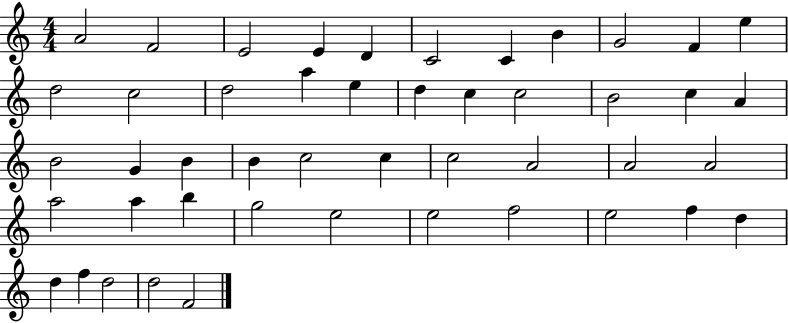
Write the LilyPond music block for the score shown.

{
  \clef treble
  \numericTimeSignature
  \time 4/4
  \key c \major
  a'2 f'2 | e'2 e'4 d'4 | c'2 c'4 b'4 | g'2 f'4 e''4 | \break d''2 c''2 | d''2 a''4 e''4 | d''4 c''4 c''2 | b'2 c''4 a'4 | \break b'2 g'4 b'4 | b'4 c''2 c''4 | c''2 a'2 | a'2 a'2 | \break a''2 a''4 b''4 | g''2 e''2 | e''2 f''2 | e''2 f''4 d''4 | \break d''4 f''4 d''2 | d''2 f'2 | \bar "|."
}